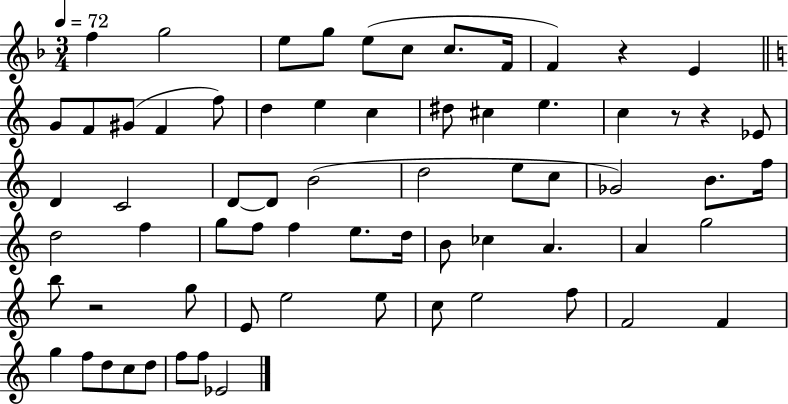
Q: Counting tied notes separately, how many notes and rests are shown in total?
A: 68